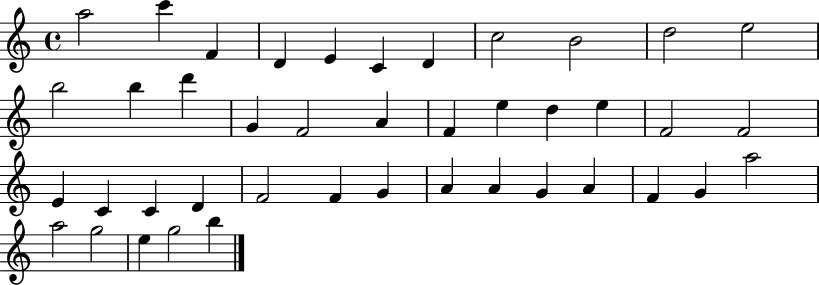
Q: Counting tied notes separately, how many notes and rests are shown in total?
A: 42